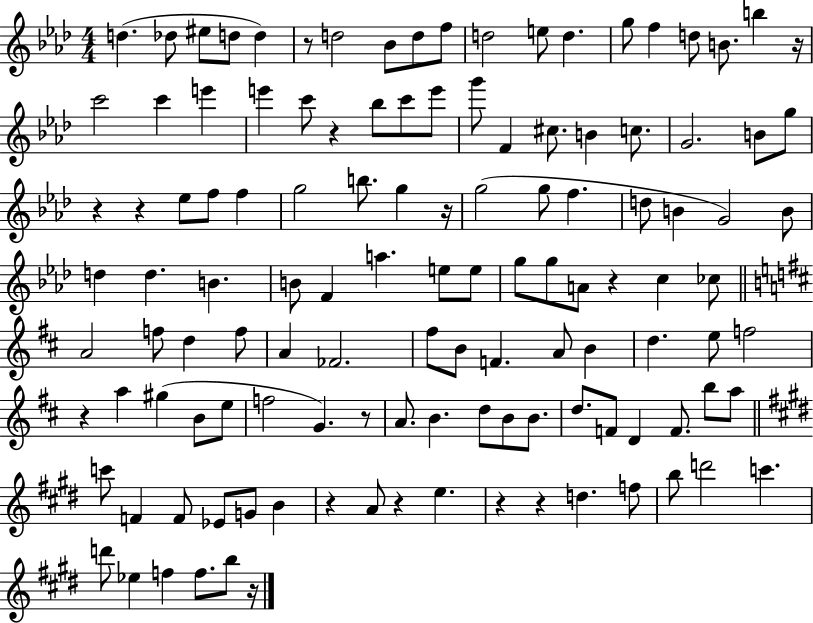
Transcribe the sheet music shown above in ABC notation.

X:1
T:
M:4/4
L:1/8
K:Ab
(=d3 _d ^e =d =d2) | z =d4 B =d f | =d4 =e =d3 | g f2 =d =B3/2 =b2 z/2 |
c'4 c'2 =e'2 | =e'2 c' z2 b c' =e' | g' F2 ^c3/2 =B2 =c3/2 | G6 =B g |
z2 z2 e f f2 | g4 =b3/2 g2 z/2 | (g4 g f3 | =d =B2 G4) =B |
=d2 =d3 =B3 | =B F2 =a3 =e =e | g g =A z2 c2 _c ||
K:D
A4 =f d2 =f | A2 _F6 | f B =F3 A B2 | d3 e =f4 |
z2 a2 (^g2 B e | =f4 G3) z | A3/2 B3 d B B3/2 | d3/2 =F D2 =F3/2 b a ||
K:E
=c' =F2 =F _E =G B2 | z2 A z2 e3 | z2 z2 =d3 =f | b =d'4 =c'3 |
=d' _e2 =f2 =f3/2 b z/2 |]